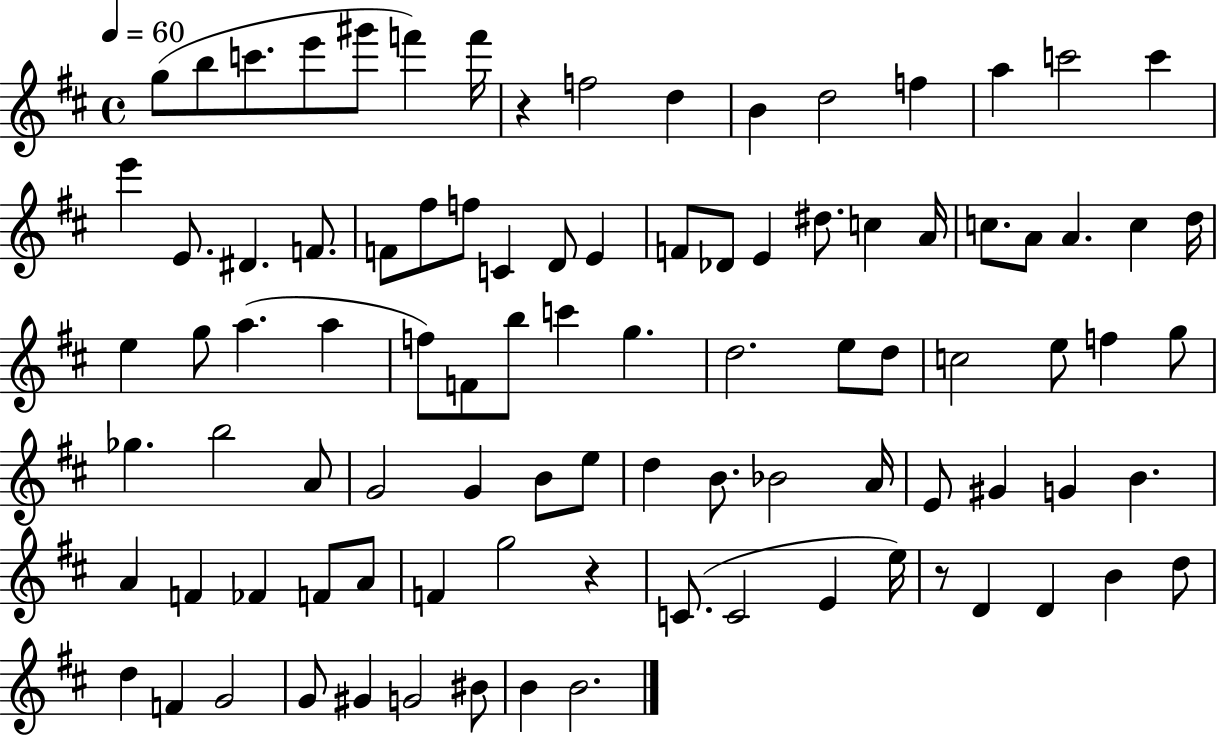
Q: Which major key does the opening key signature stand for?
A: D major